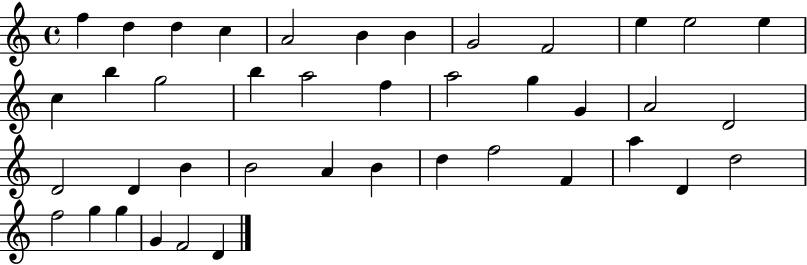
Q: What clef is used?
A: treble